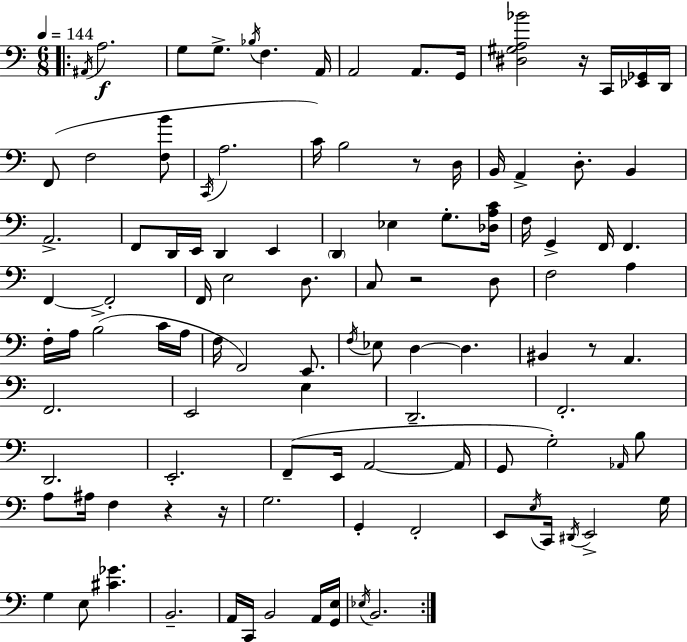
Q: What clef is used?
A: bass